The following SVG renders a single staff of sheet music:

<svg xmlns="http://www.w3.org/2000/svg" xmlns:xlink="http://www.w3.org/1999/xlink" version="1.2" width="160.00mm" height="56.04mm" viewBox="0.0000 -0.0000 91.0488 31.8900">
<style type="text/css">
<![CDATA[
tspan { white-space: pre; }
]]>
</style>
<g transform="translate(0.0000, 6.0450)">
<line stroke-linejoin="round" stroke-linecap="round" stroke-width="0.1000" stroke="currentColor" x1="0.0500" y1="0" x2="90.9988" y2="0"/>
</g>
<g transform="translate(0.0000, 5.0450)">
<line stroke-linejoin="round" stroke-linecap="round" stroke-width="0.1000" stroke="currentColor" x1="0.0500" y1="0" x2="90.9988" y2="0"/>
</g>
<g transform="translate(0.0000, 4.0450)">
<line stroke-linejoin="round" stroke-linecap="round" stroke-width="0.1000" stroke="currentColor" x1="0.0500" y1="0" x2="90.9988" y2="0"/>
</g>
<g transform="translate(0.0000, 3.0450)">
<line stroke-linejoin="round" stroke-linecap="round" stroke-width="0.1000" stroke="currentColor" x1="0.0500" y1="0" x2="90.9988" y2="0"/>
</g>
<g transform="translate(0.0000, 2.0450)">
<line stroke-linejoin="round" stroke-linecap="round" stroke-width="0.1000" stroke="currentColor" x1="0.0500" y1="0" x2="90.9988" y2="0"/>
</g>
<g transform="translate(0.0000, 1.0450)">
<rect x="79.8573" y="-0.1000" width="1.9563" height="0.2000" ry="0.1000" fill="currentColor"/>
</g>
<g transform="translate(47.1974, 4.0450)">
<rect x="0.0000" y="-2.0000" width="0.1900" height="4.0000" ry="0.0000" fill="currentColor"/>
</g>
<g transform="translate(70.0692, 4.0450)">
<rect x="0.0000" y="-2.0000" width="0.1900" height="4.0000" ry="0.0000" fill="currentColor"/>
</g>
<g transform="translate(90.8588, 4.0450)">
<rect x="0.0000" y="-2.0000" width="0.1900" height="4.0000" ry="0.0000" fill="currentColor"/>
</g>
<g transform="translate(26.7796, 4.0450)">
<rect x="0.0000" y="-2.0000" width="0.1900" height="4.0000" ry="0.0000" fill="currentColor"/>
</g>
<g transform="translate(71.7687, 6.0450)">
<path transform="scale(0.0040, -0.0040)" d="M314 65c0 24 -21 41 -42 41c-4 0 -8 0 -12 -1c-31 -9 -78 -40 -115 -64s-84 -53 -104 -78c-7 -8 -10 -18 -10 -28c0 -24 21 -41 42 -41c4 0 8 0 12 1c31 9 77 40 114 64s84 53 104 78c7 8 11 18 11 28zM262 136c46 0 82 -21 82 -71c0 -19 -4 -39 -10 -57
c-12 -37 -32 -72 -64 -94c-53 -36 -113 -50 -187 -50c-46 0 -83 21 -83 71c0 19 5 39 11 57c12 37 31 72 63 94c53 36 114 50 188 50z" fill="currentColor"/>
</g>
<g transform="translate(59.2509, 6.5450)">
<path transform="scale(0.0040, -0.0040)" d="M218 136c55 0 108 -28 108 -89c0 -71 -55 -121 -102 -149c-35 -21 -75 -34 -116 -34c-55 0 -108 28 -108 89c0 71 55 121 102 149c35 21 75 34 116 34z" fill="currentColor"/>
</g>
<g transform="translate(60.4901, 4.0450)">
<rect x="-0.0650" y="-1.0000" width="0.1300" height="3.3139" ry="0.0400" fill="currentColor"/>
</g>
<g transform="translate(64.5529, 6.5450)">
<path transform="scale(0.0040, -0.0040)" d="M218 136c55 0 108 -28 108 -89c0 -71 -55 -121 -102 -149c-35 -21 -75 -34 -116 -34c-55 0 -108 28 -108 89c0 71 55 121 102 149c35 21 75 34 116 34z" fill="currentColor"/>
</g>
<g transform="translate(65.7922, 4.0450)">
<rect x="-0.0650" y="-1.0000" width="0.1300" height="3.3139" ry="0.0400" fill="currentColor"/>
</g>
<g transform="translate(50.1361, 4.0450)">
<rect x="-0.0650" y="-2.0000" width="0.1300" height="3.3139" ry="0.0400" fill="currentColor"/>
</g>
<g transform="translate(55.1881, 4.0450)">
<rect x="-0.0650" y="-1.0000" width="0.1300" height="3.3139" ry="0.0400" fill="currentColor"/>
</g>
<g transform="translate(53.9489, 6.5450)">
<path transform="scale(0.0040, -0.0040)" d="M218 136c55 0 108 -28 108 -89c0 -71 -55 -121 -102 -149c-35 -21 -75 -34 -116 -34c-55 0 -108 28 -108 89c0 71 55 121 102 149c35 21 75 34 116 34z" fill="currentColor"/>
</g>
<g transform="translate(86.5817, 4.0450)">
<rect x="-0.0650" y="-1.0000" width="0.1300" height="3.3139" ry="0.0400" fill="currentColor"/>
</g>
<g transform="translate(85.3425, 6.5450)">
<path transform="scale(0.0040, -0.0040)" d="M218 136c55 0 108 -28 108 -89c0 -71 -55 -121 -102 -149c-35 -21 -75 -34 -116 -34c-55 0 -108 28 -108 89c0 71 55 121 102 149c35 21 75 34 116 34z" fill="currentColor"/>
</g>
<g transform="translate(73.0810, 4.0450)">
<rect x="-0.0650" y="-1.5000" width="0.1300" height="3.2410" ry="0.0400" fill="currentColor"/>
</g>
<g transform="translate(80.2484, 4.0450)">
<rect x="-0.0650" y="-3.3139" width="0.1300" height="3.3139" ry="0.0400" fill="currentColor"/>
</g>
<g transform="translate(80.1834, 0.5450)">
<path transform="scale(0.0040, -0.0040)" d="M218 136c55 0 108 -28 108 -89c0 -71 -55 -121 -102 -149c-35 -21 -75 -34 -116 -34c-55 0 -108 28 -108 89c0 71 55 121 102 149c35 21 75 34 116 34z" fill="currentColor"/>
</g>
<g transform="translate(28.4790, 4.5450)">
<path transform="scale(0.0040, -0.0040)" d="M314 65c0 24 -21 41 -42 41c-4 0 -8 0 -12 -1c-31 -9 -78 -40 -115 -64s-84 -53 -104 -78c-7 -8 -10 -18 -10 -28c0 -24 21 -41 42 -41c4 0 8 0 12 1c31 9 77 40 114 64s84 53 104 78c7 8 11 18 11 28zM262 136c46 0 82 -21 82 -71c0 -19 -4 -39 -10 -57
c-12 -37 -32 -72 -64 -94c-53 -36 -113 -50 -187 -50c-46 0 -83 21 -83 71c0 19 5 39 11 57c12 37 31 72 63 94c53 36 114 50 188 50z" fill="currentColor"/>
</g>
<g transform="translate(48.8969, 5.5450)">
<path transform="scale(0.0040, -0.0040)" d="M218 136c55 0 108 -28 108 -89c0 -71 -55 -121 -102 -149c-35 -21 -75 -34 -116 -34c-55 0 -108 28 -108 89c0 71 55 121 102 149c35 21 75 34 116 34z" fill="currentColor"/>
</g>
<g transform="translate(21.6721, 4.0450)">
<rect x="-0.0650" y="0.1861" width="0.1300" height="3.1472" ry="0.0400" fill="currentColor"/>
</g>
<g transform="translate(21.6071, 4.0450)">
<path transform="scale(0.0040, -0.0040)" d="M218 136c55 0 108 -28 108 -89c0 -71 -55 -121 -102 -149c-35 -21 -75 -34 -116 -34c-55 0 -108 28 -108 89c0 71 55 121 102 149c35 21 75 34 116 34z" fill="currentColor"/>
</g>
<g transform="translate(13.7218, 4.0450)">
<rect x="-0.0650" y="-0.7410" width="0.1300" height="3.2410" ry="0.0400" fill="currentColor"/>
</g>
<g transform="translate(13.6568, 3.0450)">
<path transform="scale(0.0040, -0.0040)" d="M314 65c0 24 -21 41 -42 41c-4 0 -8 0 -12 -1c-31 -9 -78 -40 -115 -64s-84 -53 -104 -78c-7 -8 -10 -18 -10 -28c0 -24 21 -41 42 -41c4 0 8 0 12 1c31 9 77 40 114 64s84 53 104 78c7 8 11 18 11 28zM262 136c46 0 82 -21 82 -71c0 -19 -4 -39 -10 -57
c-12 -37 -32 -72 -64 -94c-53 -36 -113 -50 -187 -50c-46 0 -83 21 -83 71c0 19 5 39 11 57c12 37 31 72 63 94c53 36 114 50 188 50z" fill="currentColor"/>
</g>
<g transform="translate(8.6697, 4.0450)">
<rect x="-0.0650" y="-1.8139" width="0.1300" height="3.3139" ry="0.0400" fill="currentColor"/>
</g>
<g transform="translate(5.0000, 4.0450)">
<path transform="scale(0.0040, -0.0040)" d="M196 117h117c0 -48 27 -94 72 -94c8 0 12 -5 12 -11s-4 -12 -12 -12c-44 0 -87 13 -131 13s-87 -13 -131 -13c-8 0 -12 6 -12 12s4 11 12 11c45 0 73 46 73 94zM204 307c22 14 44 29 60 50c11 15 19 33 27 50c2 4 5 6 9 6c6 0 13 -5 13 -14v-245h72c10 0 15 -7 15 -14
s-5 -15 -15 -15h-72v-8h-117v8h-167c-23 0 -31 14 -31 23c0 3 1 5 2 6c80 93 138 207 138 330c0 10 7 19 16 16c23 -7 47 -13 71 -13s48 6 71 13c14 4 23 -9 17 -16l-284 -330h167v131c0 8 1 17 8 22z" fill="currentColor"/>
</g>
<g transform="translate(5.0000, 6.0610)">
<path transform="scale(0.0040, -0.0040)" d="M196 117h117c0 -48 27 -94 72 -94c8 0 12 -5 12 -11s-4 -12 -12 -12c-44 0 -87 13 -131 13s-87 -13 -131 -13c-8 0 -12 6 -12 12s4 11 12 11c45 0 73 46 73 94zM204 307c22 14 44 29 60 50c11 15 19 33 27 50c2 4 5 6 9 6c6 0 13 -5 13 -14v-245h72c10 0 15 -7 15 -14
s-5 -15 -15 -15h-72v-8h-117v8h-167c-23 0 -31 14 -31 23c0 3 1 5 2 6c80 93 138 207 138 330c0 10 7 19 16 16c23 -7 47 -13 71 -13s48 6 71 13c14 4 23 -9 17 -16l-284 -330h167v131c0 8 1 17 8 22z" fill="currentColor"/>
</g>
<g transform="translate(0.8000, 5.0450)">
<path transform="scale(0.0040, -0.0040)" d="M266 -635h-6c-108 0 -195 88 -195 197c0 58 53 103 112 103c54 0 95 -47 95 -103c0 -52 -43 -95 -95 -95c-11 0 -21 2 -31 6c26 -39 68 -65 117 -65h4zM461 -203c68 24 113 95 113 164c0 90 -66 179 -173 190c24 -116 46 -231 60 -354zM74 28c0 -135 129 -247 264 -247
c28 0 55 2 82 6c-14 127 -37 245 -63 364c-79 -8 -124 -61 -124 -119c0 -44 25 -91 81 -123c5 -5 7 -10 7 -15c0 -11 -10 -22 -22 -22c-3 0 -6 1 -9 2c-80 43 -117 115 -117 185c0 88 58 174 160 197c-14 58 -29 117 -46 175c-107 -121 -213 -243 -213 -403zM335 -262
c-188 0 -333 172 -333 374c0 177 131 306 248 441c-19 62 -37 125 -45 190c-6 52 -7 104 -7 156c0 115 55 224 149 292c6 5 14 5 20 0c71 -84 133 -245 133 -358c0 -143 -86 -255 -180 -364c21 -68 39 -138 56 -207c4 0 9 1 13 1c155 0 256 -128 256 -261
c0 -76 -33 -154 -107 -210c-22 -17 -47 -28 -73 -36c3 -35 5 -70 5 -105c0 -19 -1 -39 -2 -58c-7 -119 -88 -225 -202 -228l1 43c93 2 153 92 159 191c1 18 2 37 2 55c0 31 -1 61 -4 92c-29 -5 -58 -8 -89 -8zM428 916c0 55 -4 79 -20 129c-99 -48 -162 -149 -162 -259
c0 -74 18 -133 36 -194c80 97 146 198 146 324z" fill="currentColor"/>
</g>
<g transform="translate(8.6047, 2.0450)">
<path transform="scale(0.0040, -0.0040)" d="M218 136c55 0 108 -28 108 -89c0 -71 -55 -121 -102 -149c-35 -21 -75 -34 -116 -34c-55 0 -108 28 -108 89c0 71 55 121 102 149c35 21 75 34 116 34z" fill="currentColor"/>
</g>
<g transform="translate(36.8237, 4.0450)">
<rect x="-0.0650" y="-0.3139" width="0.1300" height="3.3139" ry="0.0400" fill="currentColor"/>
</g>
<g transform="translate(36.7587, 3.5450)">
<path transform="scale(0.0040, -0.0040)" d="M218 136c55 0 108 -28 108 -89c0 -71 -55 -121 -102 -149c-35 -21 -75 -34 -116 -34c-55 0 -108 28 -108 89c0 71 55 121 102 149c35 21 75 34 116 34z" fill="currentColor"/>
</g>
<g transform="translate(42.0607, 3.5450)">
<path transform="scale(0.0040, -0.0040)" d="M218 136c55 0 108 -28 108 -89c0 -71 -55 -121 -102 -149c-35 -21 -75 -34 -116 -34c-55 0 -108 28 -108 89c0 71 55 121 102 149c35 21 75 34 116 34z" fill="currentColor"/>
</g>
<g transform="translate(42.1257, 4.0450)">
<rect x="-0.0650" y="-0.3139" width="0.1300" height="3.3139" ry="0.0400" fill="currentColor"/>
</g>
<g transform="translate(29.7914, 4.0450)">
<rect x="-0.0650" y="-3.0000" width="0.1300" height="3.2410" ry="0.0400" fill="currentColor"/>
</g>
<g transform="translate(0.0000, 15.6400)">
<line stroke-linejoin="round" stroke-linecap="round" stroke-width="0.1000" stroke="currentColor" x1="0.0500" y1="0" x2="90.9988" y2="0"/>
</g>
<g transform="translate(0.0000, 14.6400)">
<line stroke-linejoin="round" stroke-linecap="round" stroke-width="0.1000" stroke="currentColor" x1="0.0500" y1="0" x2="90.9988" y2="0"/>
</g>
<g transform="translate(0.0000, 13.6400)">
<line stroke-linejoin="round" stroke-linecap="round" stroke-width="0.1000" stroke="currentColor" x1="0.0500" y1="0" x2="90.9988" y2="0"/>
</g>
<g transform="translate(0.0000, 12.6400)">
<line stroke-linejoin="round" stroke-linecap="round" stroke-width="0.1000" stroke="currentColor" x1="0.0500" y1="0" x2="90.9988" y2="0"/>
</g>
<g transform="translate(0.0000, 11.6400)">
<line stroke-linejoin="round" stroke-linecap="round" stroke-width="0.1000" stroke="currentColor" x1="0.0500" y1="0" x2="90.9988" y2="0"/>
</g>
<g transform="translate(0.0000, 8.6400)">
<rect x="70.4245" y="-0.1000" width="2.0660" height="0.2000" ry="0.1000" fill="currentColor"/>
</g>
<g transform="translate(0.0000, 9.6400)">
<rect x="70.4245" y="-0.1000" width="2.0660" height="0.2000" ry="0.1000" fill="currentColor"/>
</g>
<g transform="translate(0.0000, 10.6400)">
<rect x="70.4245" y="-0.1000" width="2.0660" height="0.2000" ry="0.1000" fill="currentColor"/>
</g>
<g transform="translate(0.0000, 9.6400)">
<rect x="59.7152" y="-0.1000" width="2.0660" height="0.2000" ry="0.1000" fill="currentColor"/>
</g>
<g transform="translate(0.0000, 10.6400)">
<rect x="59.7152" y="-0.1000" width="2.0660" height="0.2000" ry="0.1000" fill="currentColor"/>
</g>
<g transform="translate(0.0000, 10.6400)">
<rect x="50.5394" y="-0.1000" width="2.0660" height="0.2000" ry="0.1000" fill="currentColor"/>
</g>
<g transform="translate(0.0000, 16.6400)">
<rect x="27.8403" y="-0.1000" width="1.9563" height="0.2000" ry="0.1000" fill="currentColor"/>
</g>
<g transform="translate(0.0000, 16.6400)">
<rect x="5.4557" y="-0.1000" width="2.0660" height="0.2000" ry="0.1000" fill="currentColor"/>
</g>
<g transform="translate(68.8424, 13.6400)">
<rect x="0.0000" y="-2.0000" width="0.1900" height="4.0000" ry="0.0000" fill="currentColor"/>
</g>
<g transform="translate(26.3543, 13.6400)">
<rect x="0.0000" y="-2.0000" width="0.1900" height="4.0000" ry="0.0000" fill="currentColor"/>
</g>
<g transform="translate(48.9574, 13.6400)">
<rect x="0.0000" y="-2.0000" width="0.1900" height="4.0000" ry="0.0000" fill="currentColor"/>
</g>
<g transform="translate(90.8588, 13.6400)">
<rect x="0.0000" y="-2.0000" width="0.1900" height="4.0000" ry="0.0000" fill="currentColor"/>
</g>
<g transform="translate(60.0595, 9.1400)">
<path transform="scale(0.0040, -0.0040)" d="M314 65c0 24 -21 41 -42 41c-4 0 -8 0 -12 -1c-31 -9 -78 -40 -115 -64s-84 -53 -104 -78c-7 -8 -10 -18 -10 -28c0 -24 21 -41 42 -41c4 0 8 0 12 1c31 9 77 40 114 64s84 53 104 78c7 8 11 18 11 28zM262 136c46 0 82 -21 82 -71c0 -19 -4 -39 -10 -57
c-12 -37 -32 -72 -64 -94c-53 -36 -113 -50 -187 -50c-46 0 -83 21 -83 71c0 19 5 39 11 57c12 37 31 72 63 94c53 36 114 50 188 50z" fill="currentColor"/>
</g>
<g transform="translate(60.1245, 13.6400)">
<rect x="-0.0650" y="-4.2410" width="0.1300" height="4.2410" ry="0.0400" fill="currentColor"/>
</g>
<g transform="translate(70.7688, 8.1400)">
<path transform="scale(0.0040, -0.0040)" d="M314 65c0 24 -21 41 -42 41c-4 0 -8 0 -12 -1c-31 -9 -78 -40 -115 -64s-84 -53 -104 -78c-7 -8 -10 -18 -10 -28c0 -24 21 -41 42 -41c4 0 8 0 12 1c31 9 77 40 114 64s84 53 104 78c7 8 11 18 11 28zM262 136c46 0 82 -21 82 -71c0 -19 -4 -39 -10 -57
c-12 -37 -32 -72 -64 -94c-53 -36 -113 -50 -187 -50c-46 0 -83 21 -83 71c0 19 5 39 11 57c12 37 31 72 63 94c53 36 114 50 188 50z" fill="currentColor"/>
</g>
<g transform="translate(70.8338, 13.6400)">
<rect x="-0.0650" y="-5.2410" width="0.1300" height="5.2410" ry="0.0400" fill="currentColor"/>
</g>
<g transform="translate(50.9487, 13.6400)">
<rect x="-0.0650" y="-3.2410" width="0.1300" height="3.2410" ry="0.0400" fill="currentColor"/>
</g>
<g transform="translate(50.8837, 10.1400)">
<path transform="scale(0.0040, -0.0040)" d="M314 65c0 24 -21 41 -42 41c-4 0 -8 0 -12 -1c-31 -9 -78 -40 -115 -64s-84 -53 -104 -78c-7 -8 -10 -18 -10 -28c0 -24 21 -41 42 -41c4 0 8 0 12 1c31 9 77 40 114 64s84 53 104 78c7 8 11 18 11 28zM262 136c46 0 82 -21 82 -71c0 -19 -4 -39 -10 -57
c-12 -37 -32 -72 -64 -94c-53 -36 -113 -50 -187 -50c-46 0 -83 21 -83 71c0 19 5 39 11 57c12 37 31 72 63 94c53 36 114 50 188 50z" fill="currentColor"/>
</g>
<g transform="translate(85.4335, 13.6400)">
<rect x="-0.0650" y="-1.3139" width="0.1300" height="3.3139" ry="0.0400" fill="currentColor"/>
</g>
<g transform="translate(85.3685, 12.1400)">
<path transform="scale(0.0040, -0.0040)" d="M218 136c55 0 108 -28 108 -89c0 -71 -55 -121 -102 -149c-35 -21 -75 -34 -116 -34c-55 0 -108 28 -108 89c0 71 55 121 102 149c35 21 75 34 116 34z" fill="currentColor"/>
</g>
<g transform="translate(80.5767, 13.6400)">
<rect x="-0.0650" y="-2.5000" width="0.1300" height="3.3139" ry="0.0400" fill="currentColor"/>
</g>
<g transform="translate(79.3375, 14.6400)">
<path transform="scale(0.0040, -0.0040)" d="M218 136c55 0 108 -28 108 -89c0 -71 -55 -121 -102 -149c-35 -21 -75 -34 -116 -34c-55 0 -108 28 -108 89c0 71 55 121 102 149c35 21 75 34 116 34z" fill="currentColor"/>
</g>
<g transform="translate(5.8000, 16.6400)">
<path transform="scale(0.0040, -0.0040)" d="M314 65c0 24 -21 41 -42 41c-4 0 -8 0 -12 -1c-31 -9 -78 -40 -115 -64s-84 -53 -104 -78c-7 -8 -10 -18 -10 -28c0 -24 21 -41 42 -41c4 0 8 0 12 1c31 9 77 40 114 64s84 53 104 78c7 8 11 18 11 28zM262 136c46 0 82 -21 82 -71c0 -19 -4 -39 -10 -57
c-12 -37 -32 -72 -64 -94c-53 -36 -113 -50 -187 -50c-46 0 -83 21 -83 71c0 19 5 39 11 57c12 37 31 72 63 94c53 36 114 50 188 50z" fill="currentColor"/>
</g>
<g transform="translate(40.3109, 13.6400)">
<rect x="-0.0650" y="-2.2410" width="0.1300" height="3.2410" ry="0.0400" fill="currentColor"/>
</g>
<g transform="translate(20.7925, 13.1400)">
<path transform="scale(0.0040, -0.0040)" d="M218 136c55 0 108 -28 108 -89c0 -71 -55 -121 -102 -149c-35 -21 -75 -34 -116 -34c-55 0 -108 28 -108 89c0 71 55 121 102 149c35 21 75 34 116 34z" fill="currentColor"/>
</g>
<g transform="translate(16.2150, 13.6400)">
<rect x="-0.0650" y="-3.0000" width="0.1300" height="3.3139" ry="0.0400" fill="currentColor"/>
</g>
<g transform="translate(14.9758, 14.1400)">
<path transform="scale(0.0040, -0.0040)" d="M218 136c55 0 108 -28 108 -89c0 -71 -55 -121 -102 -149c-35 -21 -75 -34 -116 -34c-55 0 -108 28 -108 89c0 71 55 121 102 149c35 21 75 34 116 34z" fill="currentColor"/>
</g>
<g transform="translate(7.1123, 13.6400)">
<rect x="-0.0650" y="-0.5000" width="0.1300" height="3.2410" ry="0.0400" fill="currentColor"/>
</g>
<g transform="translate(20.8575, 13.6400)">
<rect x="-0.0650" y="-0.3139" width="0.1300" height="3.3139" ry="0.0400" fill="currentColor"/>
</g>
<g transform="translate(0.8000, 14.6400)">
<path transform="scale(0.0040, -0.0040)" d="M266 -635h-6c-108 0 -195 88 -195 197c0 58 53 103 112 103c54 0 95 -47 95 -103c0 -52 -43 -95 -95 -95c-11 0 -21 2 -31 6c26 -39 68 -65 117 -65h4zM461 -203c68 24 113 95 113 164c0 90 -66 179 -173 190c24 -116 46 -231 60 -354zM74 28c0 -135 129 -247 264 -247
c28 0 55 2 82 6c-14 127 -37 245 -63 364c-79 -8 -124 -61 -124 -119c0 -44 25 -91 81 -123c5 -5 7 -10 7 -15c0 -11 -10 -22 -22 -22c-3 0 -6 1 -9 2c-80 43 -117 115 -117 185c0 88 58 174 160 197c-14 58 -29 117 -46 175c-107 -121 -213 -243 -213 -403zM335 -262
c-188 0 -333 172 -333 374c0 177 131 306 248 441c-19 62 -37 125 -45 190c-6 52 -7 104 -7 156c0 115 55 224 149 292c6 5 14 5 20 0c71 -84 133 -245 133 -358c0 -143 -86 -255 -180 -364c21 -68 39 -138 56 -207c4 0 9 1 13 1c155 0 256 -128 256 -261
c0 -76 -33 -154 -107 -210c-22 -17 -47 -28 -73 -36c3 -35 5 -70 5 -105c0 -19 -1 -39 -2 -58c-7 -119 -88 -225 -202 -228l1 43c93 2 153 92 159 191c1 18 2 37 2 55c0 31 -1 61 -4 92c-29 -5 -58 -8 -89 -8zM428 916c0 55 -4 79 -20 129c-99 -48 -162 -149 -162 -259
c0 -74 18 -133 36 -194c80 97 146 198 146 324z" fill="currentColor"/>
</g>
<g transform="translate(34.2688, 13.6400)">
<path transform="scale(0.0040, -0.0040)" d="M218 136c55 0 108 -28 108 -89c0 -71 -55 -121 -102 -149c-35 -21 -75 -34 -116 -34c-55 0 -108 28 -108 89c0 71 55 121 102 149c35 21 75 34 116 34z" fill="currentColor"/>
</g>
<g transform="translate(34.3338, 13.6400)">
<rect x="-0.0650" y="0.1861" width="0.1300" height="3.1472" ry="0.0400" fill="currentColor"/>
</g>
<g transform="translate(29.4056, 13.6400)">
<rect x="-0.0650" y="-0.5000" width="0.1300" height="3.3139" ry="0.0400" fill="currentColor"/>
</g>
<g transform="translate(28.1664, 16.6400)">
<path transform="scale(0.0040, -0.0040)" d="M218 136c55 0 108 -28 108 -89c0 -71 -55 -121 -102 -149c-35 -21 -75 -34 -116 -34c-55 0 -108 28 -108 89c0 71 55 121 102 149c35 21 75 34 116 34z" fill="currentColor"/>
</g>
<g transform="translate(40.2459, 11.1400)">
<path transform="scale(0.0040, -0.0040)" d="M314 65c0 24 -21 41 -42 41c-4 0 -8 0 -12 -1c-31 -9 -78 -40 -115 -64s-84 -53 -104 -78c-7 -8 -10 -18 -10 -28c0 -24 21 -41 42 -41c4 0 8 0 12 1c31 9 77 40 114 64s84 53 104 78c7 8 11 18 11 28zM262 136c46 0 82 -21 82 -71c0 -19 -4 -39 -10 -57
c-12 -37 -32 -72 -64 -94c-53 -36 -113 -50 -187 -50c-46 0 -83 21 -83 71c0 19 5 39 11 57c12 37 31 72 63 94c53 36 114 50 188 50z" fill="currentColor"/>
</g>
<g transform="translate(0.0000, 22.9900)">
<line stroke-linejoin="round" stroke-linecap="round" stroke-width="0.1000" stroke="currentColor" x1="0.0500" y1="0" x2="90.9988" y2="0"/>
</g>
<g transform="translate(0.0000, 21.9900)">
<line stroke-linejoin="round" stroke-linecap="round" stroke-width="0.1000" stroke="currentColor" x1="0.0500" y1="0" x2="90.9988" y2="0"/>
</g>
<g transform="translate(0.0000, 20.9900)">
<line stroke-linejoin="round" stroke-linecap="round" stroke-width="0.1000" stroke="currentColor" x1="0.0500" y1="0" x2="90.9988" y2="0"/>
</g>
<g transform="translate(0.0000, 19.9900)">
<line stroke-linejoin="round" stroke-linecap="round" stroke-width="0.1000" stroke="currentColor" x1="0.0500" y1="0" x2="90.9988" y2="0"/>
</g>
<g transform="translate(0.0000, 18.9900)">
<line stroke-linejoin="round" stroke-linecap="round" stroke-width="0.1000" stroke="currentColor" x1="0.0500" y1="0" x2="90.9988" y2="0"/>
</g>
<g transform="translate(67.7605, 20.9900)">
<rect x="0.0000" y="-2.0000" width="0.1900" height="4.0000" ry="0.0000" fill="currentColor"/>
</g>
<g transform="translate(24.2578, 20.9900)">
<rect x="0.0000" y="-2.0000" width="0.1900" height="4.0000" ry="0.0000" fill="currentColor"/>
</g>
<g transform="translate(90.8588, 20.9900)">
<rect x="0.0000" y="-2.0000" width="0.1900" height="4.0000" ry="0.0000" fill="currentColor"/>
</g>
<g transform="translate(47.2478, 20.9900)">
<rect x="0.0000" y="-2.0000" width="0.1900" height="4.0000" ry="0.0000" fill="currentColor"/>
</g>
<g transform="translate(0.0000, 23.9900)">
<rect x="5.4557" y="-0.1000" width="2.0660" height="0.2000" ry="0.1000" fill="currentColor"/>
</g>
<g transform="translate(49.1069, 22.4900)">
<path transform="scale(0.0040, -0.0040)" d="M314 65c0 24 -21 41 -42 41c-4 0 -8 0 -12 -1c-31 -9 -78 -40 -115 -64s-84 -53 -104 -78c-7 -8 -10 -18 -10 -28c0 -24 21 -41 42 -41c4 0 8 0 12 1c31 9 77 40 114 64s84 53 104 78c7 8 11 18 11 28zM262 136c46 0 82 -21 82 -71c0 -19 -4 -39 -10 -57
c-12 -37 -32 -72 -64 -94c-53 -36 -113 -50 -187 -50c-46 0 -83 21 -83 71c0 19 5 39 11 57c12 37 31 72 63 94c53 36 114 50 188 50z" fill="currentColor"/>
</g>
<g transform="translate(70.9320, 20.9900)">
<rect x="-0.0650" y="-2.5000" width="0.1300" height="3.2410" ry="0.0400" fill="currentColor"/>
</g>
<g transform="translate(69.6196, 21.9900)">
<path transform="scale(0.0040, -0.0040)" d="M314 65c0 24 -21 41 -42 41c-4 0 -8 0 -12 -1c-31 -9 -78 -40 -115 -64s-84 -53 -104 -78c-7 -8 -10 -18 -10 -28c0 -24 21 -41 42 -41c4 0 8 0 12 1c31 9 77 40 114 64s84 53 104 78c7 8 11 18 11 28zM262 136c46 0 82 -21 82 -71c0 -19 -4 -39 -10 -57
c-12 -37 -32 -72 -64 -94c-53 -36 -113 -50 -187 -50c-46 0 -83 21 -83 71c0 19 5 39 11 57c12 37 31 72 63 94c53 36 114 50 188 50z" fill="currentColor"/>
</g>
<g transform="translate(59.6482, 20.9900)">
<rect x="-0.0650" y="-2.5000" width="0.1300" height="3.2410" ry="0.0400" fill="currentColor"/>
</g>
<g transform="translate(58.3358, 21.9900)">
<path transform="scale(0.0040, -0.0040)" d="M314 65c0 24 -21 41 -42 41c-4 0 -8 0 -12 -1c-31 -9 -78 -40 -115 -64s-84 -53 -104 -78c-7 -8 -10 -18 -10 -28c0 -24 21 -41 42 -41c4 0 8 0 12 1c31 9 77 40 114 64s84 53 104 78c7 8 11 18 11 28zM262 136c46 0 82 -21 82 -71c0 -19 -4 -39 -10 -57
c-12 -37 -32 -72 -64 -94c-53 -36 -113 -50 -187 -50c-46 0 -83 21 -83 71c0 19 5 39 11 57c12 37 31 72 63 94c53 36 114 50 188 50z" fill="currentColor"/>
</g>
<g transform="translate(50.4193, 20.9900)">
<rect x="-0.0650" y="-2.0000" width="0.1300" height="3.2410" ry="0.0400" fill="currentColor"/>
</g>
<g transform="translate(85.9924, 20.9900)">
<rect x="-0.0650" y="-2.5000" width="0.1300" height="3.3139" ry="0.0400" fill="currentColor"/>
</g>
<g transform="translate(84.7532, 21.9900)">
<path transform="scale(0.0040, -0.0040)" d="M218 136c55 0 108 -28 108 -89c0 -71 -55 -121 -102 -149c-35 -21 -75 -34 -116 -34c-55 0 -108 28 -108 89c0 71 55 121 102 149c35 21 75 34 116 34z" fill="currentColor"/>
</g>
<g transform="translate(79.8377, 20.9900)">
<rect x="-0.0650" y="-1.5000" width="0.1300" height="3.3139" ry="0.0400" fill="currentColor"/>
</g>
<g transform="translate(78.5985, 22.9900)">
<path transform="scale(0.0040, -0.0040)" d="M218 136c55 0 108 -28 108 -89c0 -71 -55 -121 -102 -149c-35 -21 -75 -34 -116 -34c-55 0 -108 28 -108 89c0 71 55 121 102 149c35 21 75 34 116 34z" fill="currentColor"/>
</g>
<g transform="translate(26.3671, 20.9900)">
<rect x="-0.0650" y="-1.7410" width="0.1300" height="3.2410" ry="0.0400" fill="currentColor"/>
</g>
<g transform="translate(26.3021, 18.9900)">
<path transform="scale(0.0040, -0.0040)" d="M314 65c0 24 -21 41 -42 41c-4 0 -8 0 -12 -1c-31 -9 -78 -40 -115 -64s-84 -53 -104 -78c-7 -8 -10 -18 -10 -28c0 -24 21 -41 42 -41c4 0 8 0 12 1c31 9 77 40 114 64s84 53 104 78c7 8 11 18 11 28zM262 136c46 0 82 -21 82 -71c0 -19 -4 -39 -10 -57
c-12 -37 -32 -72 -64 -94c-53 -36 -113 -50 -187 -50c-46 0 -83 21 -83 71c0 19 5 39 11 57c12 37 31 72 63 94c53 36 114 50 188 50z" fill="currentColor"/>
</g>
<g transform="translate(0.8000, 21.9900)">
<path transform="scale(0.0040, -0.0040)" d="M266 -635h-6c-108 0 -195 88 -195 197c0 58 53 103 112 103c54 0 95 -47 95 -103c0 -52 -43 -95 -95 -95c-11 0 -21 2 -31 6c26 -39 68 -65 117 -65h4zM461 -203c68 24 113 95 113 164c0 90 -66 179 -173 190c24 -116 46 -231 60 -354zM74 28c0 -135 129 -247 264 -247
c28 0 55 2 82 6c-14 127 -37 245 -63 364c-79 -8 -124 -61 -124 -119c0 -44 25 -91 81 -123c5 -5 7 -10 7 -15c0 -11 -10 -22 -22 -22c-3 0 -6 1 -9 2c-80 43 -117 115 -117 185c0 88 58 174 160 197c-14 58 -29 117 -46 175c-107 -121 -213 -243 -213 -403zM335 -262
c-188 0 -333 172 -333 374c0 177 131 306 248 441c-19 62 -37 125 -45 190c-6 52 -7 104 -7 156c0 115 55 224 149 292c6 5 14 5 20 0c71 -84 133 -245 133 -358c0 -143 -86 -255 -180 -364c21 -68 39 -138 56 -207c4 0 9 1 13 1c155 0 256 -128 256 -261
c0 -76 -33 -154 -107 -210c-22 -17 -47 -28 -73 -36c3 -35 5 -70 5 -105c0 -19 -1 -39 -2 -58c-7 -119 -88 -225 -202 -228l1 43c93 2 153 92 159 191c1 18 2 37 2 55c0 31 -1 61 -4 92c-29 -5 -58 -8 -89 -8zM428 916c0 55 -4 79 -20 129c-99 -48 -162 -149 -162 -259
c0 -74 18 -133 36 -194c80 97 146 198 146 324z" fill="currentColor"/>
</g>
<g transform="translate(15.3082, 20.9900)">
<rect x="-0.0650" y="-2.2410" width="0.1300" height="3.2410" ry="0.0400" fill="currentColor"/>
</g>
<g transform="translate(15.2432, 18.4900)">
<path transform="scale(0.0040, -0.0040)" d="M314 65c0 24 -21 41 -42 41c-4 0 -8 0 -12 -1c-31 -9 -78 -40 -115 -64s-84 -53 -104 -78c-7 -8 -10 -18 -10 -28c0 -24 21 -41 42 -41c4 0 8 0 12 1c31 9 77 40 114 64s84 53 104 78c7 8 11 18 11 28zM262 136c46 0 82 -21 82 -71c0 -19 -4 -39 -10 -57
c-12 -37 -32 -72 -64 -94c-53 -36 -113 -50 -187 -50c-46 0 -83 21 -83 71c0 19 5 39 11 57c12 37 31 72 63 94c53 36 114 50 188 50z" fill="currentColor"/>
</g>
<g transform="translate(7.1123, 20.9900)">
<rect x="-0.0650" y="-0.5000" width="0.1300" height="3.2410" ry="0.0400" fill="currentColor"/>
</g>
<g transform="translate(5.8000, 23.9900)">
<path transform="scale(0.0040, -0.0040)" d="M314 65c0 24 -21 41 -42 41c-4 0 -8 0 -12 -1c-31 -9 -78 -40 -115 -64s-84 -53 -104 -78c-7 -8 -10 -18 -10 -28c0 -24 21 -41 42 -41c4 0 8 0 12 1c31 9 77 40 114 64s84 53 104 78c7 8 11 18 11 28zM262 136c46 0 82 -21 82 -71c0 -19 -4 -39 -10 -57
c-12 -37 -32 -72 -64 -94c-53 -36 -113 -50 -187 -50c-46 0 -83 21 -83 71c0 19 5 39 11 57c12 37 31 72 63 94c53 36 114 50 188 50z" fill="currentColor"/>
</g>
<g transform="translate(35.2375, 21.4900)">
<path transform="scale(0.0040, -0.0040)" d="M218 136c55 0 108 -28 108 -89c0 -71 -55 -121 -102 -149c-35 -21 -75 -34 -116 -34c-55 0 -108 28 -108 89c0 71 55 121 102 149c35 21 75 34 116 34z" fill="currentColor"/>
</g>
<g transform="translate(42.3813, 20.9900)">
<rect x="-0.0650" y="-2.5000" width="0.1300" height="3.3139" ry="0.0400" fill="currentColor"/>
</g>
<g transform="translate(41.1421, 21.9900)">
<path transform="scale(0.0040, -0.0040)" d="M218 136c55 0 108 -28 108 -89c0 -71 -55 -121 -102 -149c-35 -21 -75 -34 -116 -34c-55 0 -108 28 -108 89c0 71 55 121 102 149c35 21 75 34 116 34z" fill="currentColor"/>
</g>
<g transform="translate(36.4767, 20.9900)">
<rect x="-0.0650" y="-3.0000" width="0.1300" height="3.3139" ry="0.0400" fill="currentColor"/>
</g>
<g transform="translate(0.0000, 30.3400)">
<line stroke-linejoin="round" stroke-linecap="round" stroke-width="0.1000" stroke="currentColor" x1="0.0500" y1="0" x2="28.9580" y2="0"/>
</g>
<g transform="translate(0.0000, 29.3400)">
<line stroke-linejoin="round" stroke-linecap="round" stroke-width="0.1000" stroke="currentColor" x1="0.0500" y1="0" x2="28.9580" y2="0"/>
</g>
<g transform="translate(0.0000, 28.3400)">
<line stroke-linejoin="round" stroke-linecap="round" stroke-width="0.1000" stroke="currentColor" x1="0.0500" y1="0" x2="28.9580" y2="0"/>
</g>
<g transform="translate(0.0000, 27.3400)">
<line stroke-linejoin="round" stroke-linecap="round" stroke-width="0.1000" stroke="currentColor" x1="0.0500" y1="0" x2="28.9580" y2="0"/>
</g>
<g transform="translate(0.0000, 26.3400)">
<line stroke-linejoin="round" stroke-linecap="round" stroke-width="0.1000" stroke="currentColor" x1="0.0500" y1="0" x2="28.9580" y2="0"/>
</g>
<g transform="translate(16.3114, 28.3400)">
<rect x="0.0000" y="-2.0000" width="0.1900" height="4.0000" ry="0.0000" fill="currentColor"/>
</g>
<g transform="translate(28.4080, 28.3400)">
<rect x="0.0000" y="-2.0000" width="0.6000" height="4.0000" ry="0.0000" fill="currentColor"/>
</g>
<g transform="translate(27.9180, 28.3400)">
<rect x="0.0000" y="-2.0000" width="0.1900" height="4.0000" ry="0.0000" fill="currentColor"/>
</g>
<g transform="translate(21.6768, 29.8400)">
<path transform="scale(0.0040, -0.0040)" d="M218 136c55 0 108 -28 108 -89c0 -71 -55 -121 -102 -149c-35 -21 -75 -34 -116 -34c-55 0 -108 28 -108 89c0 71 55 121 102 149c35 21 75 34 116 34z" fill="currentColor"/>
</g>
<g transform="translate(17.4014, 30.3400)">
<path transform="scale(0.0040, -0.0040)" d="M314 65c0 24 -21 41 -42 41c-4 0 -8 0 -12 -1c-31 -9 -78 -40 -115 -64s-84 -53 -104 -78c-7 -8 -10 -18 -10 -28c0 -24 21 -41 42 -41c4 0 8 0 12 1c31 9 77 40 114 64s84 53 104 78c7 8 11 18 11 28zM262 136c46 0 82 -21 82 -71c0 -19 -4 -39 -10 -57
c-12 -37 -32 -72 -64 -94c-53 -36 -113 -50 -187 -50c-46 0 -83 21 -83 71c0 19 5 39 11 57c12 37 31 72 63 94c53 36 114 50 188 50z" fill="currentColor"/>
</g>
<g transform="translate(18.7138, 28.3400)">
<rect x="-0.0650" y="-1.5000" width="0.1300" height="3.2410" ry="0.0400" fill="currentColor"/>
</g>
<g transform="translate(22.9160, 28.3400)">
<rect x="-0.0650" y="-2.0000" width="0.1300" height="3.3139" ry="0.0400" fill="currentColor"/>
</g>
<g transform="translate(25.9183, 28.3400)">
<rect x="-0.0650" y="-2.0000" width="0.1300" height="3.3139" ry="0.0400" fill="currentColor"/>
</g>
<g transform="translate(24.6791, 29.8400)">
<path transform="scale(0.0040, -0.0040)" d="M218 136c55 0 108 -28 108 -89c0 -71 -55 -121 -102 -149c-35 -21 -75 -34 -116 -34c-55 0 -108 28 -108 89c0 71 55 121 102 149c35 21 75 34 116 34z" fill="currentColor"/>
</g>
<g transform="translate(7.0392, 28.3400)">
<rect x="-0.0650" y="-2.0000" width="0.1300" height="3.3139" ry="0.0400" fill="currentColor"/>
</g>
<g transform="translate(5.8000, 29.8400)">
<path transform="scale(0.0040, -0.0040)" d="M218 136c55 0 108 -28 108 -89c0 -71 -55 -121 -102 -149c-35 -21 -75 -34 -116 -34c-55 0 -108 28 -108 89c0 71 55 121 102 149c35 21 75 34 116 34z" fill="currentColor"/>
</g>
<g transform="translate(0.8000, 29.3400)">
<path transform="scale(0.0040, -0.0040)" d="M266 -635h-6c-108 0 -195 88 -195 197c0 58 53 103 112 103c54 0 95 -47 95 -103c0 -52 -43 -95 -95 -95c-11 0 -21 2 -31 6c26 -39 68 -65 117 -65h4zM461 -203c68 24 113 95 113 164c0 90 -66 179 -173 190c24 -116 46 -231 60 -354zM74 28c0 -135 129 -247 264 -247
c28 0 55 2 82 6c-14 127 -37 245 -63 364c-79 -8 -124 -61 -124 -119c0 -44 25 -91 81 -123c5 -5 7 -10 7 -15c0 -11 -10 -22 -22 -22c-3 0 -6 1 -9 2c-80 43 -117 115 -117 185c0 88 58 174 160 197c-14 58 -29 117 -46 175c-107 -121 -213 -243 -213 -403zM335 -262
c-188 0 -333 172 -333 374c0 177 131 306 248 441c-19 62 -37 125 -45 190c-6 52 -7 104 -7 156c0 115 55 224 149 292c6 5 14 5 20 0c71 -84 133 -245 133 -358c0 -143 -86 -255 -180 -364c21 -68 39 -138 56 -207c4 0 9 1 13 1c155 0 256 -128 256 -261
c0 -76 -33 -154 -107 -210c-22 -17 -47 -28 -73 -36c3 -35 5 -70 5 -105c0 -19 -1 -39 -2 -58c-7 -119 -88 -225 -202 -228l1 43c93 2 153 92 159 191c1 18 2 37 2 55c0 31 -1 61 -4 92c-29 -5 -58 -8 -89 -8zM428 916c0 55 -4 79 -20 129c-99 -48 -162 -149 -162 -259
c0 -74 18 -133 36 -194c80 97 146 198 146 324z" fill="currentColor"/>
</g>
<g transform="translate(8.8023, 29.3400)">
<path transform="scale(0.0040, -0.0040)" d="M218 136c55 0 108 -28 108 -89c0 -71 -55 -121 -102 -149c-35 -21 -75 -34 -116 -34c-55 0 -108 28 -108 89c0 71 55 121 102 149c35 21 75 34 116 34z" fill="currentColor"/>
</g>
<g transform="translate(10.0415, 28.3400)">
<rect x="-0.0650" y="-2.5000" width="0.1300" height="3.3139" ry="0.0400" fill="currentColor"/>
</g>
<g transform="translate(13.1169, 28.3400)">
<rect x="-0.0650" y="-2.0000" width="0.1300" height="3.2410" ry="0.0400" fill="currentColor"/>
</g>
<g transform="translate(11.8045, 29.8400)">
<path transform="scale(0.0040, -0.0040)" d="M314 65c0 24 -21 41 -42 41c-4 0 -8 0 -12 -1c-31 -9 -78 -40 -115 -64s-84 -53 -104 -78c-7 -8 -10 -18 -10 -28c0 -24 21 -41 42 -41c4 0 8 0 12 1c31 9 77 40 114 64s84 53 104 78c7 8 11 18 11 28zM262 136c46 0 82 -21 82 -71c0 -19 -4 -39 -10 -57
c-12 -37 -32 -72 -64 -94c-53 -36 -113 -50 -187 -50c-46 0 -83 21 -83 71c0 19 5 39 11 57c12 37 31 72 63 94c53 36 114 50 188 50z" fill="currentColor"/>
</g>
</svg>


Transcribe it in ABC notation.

X:1
T:
M:4/4
L:1/8
K:C
f2 d4 B2 | A4 c2 c2 | F2 D2 D2 D2 | E4 b2 D2 |
C4 A2 c2 | C2 B2 g4 | b4 d'4 | f'4 G2 e2 |
C4 g4 | f4 A2 G2 | F4 G4 | G4 E2 G2 |
F2 G2 F4 | E4 F2 F2 |]